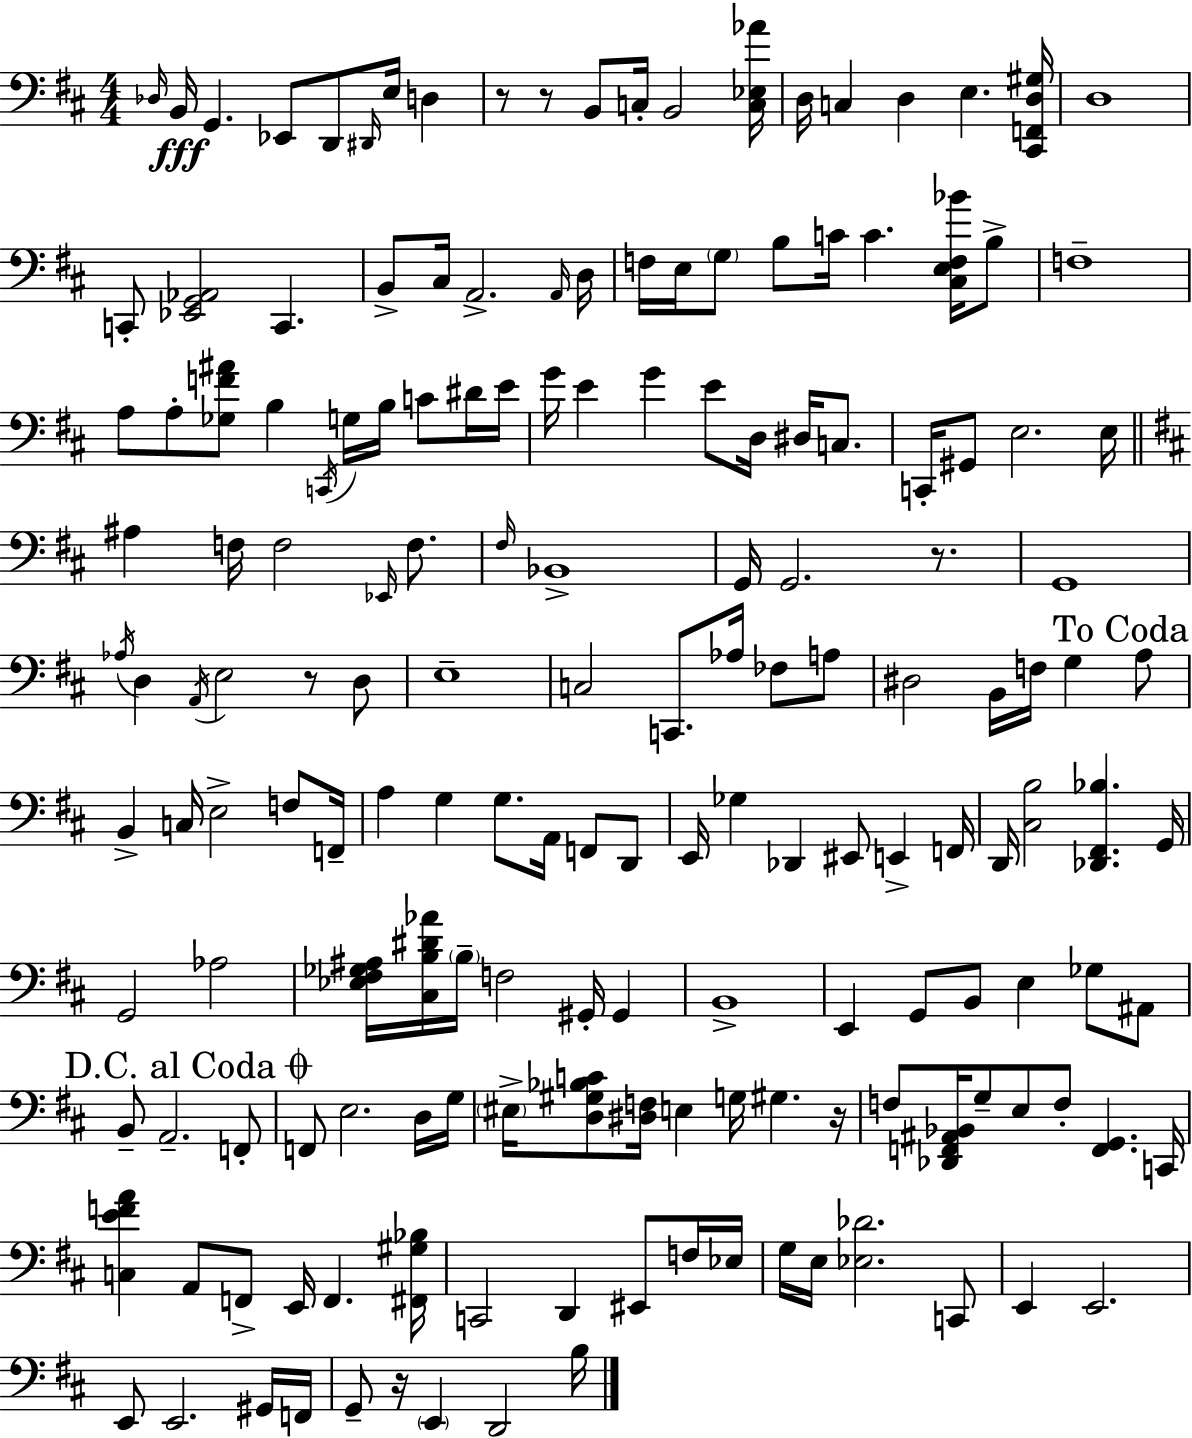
X:1
T:
M:4/4
L:1/8
K:D clef=bass
{_D,/2} !fff!B,,/2 G,,3 _E,, =D,, {^D,,/2} =E,/2 =D,2 | z z B,, .=C,/2 B,,4 [=C,_E,_A]/2 | D,/2 =C,2 D,2 E,3 [^C,,=F,,D,^G,]/2 | D,8 |
.=C,, [_E,,G,,_A,,]4 =C,,3 | !accent!B,, C,/2 !accent!A,,6 {A,,/2} D,/2 | =F,/2 E,/2 G, B, =C/2 =C3 [^C,E,=F,_B]/2 !accent!=B, | !tenuto!=F,8 |
A, .A, [_G,=F^A] B,2 {/=C,,/2} =G,/2 B,/2 =C ^D/2 E/2 | G/2 E2 G2 E D,/2 ^D,/2 =C,3/2 | .=C,,/2 ^G,, E,6 E,/2 ||
K:Bm clef=bass
^A,2 =F,/2 =F,4 {_E,,/2} =F,3/2 | {F,/2} !accent!_B,,8 | G,,/2 G,,6 z3/2 | G,,8 |
{/_A,/2} D,2 {/=A,,/2} E,4 z D, | !tenuto!E,8 | =C,4 =C,,3/2 _A,/2 _F, =A, | ^D,4 B,,/2 =F,/2 G,2 A, "^To Coda"|
!accent!B,,2 =C,/2 !accent!E,4 =F, !tenuto!=F,,/2 | A,2 G,2 G,3/2 A,,/2 =F,, D,, | E,,/2 _G,2 _D,,2 ^E,, !accent!=E,,2 =F,,/2 | D,,/2 [C,B,]4 [_D,,F,,_B,]3 G,,/2 |
G,,4 _A,4 | [_E,F,_G,^A,]/2 [C,B,^D_A]/2 !tenuto!B,/2 =F,4 .^G,,/2 ^G,,2 | !accent!B,,8 | E,,2 G,, B,, E,2 _G, ^A,, |
!tenuto!B,, !tenuto!A,,6 .=F,, "^D.C. al Coda"| !coda!=F,, E,6 D,/2 G,/2 | !accent!^E,/2 [D,^G,_B,=C] [^D,=F,]/2 =E,2 =G,/2 ^G,3 z/2 | =F, [_D,,=F,,^A,,_B,,]/2 !tenuto!G, E, .=F, [=F,,G,,]3 =C,,/2 |
[=C,E=FA]2 A,, !accent!=F,, E,,/2 =F,,3 [^F,,^G,_B,]/2 | =C,,4 D,,2 ^E,, =F,/2 _E,/2 | G,/2 E,/2 [_E,_D]6 =C,, | E,,2 E,,6 |
E,, E,,6 ^G,,/2 =F,,/2 | !tenuto!G,, z/2 E,,2 D,,4 B,/2 |]